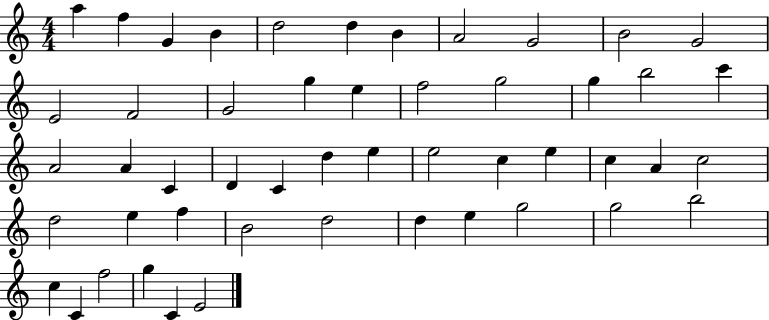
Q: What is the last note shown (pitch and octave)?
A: E4